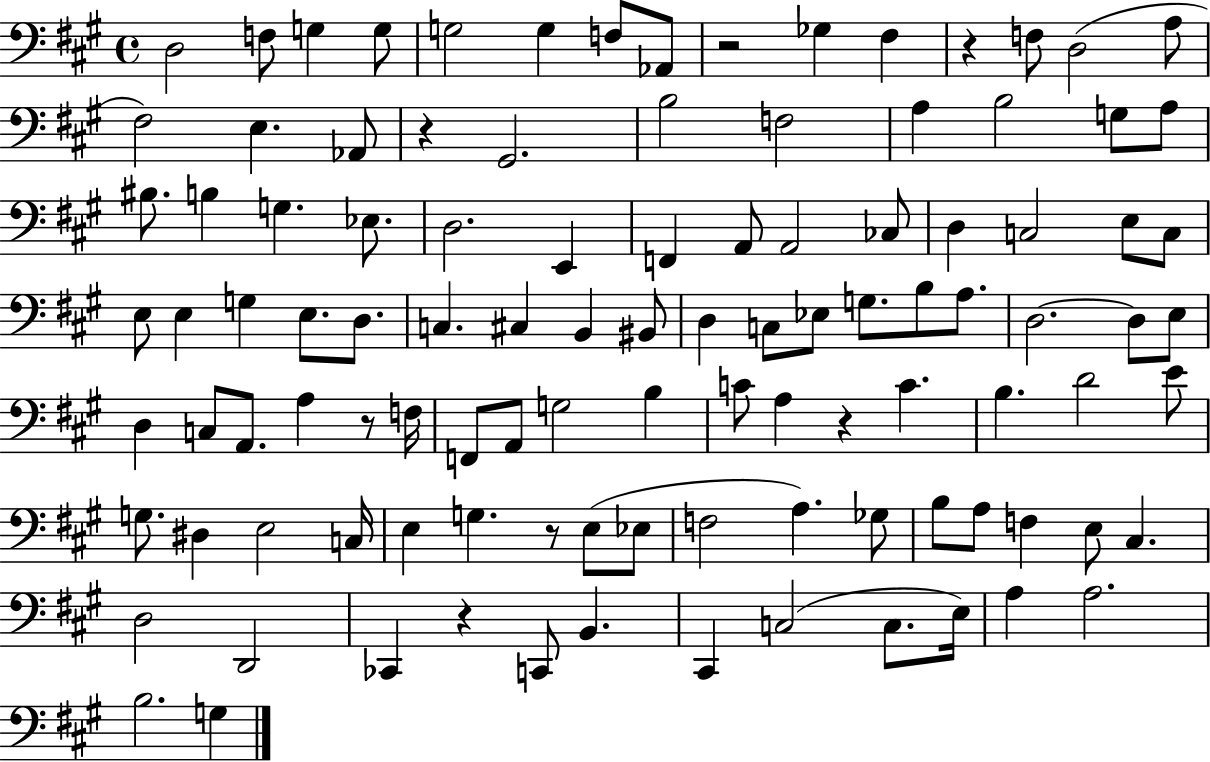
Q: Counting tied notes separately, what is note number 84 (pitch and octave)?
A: F3